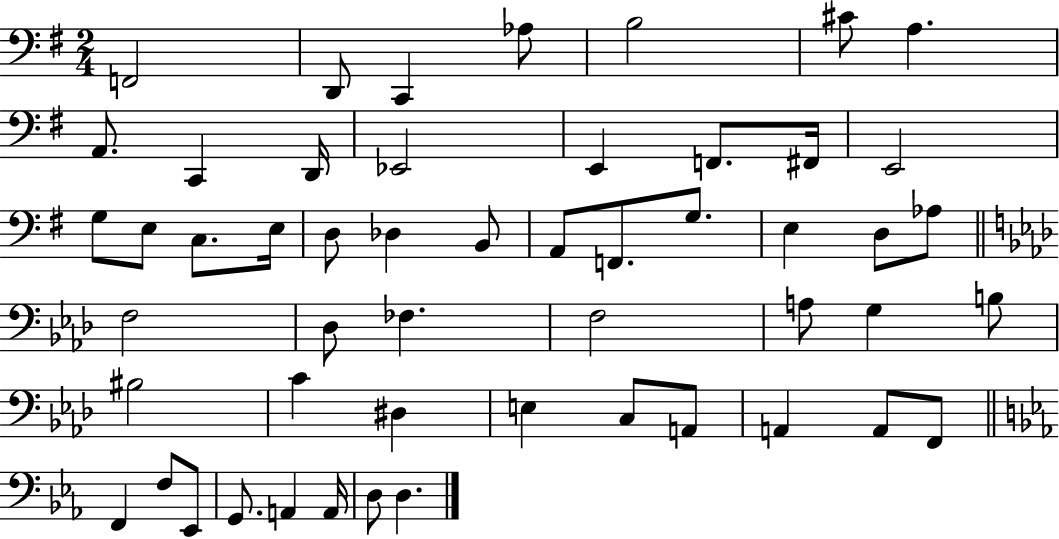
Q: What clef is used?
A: bass